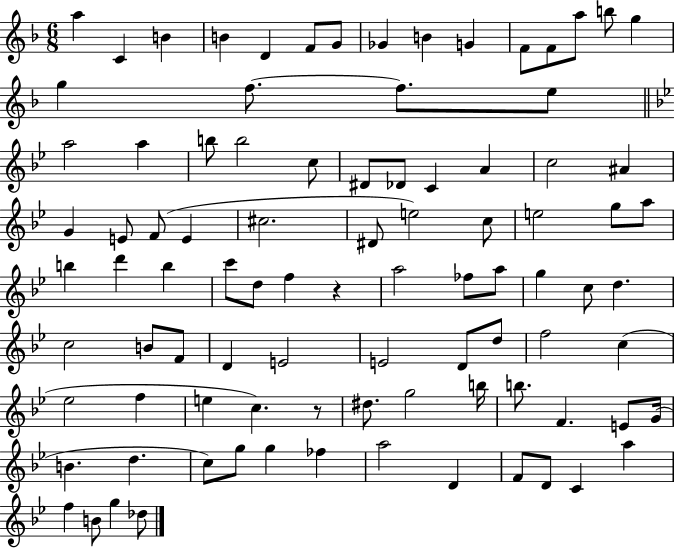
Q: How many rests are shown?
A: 2